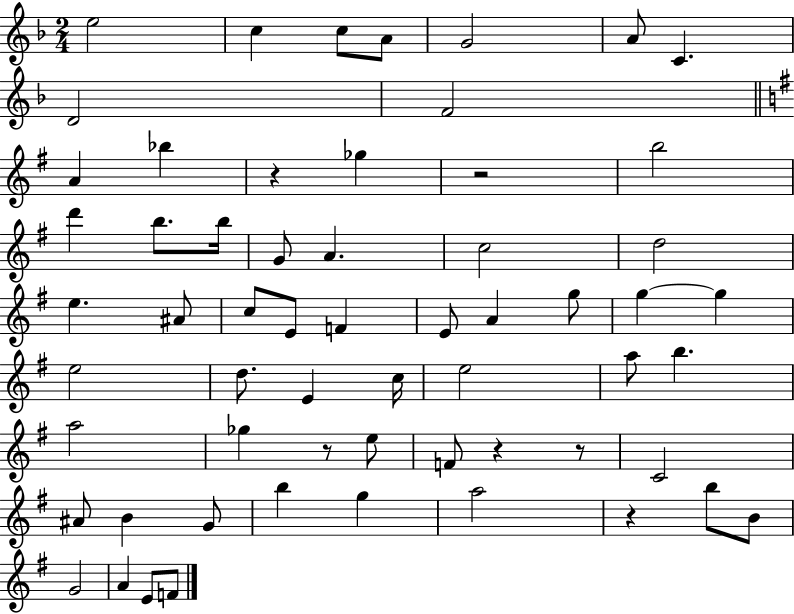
{
  \clef treble
  \numericTimeSignature
  \time 2/4
  \key f \major
  e''2 | c''4 c''8 a'8 | g'2 | a'8 c'4. | \break d'2 | f'2 | \bar "||" \break \key g \major a'4 bes''4 | r4 ges''4 | r2 | b''2 | \break d'''4 b''8. b''16 | g'8 a'4. | c''2 | d''2 | \break e''4. ais'8 | c''8 e'8 f'4 | e'8 a'4 g''8 | g''4~ g''4 | \break e''2 | d''8. e'4 c''16 | e''2 | a''8 b''4. | \break a''2 | ges''4 r8 e''8 | f'8 r4 r8 | c'2 | \break ais'8 b'4 g'8 | b''4 g''4 | a''2 | r4 b''8 b'8 | \break g'2 | a'4 e'8 f'8 | \bar "|."
}